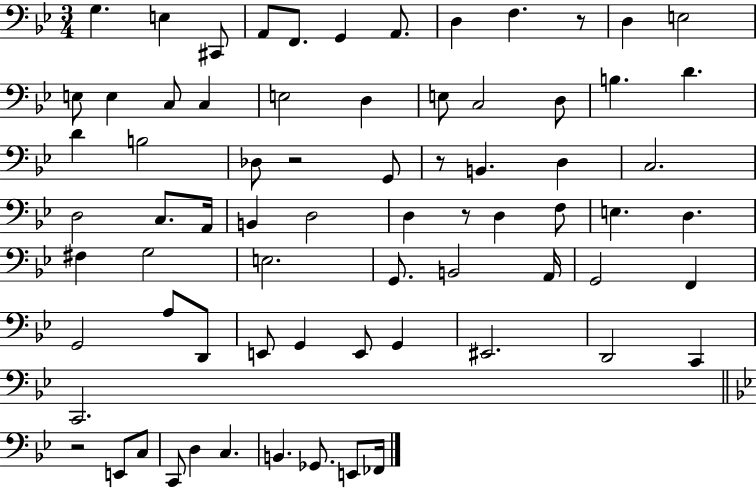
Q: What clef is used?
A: bass